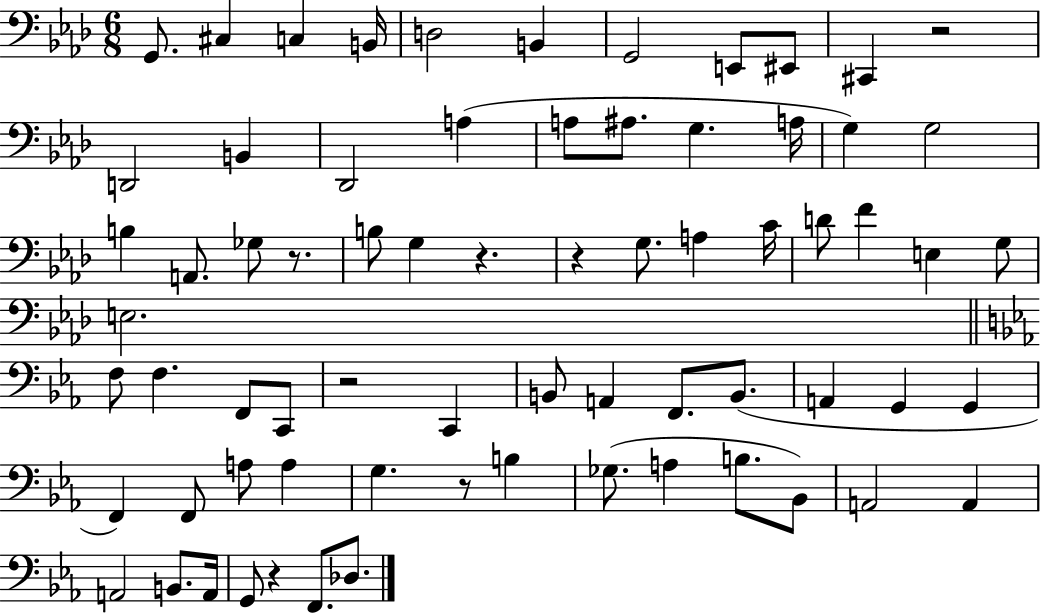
X:1
T:
M:6/8
L:1/8
K:Ab clef=bass
G,,3/2 ^C,2 =C,2 =B,,/2 | =D,4 =B,,2 | G,,4 =E,, ^E,, | ^C,,2 z4 |
=D,,4 =B,,2 | D,,4 (=A,2 | =A, ^A,3/2 G,3 =A,/2 | G,2) G,4 |
=B,2 =A,,3/2 _G, z3/2 | =B, G,2 z3 | z2 G,3/2 =A,2 C/2 | =D F2 =E,2 G, |
=E,6 ||
K:Cm clef=bass
F, F,3 F,, C,, | z4 C,,2 | =B,, =A,,2 F,,3/2 (=B,,3/2 | =A,,2 G,,2 G,,2 |
F,,2) F,, =A, =A,2 | G,3 z =B,2 | (_G,3/2 =A,2 =B,3/2 _B,,) | =A,,4 =A,,2 |
=A,,4 =B,,3/2 =A,,/2 | G,, z2 F,,3/2 _D,3/2 |]